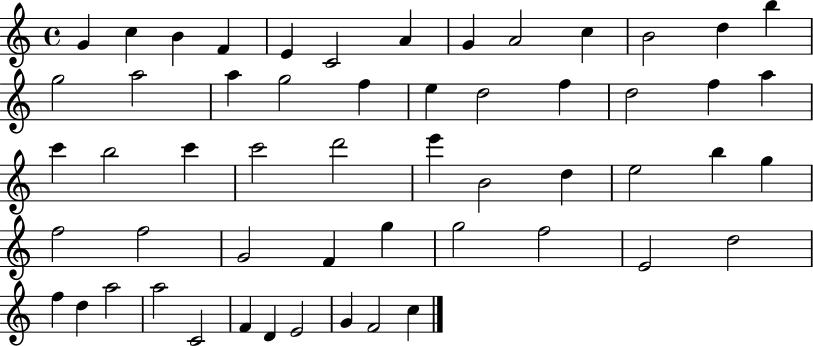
G4/q C5/q B4/q F4/q E4/q C4/h A4/q G4/q A4/h C5/q B4/h D5/q B5/q G5/h A5/h A5/q G5/h F5/q E5/q D5/h F5/q D5/h F5/q A5/q C6/q B5/h C6/q C6/h D6/h E6/q B4/h D5/q E5/h B5/q G5/q F5/h F5/h G4/h F4/q G5/q G5/h F5/h E4/h D5/h F5/q D5/q A5/h A5/h C4/h F4/q D4/q E4/h G4/q F4/h C5/q